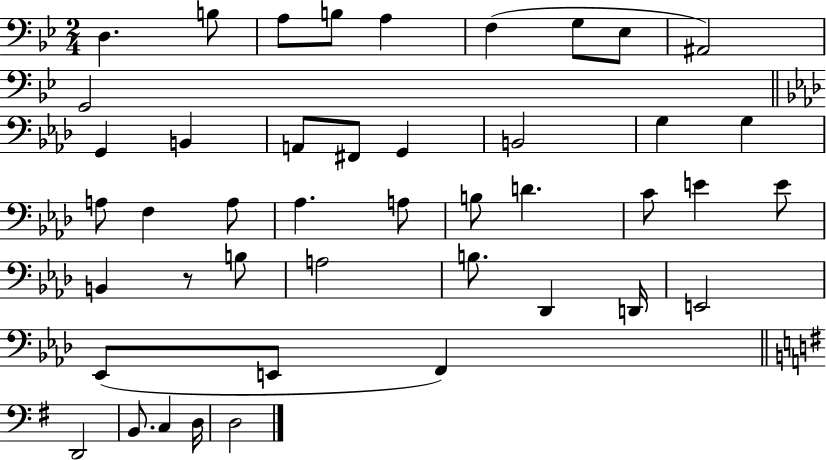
{
  \clef bass
  \numericTimeSignature
  \time 2/4
  \key bes \major
  d4. b8 | a8 b8 a4 | f4( g8 ees8 | ais,2) | \break g,2 | \bar "||" \break \key aes \major g,4 b,4 | a,8 fis,8 g,4 | b,2 | g4 g4 | \break a8 f4 a8 | aes4. a8 | b8 d'4. | c'8 e'4 e'8 | \break b,4 r8 b8 | a2 | b8. des,4 d,16 | e,2 | \break ees,8( e,8 f,4) | \bar "||" \break \key g \major d,2 | b,8. c4 d16 | d2 | \bar "|."
}